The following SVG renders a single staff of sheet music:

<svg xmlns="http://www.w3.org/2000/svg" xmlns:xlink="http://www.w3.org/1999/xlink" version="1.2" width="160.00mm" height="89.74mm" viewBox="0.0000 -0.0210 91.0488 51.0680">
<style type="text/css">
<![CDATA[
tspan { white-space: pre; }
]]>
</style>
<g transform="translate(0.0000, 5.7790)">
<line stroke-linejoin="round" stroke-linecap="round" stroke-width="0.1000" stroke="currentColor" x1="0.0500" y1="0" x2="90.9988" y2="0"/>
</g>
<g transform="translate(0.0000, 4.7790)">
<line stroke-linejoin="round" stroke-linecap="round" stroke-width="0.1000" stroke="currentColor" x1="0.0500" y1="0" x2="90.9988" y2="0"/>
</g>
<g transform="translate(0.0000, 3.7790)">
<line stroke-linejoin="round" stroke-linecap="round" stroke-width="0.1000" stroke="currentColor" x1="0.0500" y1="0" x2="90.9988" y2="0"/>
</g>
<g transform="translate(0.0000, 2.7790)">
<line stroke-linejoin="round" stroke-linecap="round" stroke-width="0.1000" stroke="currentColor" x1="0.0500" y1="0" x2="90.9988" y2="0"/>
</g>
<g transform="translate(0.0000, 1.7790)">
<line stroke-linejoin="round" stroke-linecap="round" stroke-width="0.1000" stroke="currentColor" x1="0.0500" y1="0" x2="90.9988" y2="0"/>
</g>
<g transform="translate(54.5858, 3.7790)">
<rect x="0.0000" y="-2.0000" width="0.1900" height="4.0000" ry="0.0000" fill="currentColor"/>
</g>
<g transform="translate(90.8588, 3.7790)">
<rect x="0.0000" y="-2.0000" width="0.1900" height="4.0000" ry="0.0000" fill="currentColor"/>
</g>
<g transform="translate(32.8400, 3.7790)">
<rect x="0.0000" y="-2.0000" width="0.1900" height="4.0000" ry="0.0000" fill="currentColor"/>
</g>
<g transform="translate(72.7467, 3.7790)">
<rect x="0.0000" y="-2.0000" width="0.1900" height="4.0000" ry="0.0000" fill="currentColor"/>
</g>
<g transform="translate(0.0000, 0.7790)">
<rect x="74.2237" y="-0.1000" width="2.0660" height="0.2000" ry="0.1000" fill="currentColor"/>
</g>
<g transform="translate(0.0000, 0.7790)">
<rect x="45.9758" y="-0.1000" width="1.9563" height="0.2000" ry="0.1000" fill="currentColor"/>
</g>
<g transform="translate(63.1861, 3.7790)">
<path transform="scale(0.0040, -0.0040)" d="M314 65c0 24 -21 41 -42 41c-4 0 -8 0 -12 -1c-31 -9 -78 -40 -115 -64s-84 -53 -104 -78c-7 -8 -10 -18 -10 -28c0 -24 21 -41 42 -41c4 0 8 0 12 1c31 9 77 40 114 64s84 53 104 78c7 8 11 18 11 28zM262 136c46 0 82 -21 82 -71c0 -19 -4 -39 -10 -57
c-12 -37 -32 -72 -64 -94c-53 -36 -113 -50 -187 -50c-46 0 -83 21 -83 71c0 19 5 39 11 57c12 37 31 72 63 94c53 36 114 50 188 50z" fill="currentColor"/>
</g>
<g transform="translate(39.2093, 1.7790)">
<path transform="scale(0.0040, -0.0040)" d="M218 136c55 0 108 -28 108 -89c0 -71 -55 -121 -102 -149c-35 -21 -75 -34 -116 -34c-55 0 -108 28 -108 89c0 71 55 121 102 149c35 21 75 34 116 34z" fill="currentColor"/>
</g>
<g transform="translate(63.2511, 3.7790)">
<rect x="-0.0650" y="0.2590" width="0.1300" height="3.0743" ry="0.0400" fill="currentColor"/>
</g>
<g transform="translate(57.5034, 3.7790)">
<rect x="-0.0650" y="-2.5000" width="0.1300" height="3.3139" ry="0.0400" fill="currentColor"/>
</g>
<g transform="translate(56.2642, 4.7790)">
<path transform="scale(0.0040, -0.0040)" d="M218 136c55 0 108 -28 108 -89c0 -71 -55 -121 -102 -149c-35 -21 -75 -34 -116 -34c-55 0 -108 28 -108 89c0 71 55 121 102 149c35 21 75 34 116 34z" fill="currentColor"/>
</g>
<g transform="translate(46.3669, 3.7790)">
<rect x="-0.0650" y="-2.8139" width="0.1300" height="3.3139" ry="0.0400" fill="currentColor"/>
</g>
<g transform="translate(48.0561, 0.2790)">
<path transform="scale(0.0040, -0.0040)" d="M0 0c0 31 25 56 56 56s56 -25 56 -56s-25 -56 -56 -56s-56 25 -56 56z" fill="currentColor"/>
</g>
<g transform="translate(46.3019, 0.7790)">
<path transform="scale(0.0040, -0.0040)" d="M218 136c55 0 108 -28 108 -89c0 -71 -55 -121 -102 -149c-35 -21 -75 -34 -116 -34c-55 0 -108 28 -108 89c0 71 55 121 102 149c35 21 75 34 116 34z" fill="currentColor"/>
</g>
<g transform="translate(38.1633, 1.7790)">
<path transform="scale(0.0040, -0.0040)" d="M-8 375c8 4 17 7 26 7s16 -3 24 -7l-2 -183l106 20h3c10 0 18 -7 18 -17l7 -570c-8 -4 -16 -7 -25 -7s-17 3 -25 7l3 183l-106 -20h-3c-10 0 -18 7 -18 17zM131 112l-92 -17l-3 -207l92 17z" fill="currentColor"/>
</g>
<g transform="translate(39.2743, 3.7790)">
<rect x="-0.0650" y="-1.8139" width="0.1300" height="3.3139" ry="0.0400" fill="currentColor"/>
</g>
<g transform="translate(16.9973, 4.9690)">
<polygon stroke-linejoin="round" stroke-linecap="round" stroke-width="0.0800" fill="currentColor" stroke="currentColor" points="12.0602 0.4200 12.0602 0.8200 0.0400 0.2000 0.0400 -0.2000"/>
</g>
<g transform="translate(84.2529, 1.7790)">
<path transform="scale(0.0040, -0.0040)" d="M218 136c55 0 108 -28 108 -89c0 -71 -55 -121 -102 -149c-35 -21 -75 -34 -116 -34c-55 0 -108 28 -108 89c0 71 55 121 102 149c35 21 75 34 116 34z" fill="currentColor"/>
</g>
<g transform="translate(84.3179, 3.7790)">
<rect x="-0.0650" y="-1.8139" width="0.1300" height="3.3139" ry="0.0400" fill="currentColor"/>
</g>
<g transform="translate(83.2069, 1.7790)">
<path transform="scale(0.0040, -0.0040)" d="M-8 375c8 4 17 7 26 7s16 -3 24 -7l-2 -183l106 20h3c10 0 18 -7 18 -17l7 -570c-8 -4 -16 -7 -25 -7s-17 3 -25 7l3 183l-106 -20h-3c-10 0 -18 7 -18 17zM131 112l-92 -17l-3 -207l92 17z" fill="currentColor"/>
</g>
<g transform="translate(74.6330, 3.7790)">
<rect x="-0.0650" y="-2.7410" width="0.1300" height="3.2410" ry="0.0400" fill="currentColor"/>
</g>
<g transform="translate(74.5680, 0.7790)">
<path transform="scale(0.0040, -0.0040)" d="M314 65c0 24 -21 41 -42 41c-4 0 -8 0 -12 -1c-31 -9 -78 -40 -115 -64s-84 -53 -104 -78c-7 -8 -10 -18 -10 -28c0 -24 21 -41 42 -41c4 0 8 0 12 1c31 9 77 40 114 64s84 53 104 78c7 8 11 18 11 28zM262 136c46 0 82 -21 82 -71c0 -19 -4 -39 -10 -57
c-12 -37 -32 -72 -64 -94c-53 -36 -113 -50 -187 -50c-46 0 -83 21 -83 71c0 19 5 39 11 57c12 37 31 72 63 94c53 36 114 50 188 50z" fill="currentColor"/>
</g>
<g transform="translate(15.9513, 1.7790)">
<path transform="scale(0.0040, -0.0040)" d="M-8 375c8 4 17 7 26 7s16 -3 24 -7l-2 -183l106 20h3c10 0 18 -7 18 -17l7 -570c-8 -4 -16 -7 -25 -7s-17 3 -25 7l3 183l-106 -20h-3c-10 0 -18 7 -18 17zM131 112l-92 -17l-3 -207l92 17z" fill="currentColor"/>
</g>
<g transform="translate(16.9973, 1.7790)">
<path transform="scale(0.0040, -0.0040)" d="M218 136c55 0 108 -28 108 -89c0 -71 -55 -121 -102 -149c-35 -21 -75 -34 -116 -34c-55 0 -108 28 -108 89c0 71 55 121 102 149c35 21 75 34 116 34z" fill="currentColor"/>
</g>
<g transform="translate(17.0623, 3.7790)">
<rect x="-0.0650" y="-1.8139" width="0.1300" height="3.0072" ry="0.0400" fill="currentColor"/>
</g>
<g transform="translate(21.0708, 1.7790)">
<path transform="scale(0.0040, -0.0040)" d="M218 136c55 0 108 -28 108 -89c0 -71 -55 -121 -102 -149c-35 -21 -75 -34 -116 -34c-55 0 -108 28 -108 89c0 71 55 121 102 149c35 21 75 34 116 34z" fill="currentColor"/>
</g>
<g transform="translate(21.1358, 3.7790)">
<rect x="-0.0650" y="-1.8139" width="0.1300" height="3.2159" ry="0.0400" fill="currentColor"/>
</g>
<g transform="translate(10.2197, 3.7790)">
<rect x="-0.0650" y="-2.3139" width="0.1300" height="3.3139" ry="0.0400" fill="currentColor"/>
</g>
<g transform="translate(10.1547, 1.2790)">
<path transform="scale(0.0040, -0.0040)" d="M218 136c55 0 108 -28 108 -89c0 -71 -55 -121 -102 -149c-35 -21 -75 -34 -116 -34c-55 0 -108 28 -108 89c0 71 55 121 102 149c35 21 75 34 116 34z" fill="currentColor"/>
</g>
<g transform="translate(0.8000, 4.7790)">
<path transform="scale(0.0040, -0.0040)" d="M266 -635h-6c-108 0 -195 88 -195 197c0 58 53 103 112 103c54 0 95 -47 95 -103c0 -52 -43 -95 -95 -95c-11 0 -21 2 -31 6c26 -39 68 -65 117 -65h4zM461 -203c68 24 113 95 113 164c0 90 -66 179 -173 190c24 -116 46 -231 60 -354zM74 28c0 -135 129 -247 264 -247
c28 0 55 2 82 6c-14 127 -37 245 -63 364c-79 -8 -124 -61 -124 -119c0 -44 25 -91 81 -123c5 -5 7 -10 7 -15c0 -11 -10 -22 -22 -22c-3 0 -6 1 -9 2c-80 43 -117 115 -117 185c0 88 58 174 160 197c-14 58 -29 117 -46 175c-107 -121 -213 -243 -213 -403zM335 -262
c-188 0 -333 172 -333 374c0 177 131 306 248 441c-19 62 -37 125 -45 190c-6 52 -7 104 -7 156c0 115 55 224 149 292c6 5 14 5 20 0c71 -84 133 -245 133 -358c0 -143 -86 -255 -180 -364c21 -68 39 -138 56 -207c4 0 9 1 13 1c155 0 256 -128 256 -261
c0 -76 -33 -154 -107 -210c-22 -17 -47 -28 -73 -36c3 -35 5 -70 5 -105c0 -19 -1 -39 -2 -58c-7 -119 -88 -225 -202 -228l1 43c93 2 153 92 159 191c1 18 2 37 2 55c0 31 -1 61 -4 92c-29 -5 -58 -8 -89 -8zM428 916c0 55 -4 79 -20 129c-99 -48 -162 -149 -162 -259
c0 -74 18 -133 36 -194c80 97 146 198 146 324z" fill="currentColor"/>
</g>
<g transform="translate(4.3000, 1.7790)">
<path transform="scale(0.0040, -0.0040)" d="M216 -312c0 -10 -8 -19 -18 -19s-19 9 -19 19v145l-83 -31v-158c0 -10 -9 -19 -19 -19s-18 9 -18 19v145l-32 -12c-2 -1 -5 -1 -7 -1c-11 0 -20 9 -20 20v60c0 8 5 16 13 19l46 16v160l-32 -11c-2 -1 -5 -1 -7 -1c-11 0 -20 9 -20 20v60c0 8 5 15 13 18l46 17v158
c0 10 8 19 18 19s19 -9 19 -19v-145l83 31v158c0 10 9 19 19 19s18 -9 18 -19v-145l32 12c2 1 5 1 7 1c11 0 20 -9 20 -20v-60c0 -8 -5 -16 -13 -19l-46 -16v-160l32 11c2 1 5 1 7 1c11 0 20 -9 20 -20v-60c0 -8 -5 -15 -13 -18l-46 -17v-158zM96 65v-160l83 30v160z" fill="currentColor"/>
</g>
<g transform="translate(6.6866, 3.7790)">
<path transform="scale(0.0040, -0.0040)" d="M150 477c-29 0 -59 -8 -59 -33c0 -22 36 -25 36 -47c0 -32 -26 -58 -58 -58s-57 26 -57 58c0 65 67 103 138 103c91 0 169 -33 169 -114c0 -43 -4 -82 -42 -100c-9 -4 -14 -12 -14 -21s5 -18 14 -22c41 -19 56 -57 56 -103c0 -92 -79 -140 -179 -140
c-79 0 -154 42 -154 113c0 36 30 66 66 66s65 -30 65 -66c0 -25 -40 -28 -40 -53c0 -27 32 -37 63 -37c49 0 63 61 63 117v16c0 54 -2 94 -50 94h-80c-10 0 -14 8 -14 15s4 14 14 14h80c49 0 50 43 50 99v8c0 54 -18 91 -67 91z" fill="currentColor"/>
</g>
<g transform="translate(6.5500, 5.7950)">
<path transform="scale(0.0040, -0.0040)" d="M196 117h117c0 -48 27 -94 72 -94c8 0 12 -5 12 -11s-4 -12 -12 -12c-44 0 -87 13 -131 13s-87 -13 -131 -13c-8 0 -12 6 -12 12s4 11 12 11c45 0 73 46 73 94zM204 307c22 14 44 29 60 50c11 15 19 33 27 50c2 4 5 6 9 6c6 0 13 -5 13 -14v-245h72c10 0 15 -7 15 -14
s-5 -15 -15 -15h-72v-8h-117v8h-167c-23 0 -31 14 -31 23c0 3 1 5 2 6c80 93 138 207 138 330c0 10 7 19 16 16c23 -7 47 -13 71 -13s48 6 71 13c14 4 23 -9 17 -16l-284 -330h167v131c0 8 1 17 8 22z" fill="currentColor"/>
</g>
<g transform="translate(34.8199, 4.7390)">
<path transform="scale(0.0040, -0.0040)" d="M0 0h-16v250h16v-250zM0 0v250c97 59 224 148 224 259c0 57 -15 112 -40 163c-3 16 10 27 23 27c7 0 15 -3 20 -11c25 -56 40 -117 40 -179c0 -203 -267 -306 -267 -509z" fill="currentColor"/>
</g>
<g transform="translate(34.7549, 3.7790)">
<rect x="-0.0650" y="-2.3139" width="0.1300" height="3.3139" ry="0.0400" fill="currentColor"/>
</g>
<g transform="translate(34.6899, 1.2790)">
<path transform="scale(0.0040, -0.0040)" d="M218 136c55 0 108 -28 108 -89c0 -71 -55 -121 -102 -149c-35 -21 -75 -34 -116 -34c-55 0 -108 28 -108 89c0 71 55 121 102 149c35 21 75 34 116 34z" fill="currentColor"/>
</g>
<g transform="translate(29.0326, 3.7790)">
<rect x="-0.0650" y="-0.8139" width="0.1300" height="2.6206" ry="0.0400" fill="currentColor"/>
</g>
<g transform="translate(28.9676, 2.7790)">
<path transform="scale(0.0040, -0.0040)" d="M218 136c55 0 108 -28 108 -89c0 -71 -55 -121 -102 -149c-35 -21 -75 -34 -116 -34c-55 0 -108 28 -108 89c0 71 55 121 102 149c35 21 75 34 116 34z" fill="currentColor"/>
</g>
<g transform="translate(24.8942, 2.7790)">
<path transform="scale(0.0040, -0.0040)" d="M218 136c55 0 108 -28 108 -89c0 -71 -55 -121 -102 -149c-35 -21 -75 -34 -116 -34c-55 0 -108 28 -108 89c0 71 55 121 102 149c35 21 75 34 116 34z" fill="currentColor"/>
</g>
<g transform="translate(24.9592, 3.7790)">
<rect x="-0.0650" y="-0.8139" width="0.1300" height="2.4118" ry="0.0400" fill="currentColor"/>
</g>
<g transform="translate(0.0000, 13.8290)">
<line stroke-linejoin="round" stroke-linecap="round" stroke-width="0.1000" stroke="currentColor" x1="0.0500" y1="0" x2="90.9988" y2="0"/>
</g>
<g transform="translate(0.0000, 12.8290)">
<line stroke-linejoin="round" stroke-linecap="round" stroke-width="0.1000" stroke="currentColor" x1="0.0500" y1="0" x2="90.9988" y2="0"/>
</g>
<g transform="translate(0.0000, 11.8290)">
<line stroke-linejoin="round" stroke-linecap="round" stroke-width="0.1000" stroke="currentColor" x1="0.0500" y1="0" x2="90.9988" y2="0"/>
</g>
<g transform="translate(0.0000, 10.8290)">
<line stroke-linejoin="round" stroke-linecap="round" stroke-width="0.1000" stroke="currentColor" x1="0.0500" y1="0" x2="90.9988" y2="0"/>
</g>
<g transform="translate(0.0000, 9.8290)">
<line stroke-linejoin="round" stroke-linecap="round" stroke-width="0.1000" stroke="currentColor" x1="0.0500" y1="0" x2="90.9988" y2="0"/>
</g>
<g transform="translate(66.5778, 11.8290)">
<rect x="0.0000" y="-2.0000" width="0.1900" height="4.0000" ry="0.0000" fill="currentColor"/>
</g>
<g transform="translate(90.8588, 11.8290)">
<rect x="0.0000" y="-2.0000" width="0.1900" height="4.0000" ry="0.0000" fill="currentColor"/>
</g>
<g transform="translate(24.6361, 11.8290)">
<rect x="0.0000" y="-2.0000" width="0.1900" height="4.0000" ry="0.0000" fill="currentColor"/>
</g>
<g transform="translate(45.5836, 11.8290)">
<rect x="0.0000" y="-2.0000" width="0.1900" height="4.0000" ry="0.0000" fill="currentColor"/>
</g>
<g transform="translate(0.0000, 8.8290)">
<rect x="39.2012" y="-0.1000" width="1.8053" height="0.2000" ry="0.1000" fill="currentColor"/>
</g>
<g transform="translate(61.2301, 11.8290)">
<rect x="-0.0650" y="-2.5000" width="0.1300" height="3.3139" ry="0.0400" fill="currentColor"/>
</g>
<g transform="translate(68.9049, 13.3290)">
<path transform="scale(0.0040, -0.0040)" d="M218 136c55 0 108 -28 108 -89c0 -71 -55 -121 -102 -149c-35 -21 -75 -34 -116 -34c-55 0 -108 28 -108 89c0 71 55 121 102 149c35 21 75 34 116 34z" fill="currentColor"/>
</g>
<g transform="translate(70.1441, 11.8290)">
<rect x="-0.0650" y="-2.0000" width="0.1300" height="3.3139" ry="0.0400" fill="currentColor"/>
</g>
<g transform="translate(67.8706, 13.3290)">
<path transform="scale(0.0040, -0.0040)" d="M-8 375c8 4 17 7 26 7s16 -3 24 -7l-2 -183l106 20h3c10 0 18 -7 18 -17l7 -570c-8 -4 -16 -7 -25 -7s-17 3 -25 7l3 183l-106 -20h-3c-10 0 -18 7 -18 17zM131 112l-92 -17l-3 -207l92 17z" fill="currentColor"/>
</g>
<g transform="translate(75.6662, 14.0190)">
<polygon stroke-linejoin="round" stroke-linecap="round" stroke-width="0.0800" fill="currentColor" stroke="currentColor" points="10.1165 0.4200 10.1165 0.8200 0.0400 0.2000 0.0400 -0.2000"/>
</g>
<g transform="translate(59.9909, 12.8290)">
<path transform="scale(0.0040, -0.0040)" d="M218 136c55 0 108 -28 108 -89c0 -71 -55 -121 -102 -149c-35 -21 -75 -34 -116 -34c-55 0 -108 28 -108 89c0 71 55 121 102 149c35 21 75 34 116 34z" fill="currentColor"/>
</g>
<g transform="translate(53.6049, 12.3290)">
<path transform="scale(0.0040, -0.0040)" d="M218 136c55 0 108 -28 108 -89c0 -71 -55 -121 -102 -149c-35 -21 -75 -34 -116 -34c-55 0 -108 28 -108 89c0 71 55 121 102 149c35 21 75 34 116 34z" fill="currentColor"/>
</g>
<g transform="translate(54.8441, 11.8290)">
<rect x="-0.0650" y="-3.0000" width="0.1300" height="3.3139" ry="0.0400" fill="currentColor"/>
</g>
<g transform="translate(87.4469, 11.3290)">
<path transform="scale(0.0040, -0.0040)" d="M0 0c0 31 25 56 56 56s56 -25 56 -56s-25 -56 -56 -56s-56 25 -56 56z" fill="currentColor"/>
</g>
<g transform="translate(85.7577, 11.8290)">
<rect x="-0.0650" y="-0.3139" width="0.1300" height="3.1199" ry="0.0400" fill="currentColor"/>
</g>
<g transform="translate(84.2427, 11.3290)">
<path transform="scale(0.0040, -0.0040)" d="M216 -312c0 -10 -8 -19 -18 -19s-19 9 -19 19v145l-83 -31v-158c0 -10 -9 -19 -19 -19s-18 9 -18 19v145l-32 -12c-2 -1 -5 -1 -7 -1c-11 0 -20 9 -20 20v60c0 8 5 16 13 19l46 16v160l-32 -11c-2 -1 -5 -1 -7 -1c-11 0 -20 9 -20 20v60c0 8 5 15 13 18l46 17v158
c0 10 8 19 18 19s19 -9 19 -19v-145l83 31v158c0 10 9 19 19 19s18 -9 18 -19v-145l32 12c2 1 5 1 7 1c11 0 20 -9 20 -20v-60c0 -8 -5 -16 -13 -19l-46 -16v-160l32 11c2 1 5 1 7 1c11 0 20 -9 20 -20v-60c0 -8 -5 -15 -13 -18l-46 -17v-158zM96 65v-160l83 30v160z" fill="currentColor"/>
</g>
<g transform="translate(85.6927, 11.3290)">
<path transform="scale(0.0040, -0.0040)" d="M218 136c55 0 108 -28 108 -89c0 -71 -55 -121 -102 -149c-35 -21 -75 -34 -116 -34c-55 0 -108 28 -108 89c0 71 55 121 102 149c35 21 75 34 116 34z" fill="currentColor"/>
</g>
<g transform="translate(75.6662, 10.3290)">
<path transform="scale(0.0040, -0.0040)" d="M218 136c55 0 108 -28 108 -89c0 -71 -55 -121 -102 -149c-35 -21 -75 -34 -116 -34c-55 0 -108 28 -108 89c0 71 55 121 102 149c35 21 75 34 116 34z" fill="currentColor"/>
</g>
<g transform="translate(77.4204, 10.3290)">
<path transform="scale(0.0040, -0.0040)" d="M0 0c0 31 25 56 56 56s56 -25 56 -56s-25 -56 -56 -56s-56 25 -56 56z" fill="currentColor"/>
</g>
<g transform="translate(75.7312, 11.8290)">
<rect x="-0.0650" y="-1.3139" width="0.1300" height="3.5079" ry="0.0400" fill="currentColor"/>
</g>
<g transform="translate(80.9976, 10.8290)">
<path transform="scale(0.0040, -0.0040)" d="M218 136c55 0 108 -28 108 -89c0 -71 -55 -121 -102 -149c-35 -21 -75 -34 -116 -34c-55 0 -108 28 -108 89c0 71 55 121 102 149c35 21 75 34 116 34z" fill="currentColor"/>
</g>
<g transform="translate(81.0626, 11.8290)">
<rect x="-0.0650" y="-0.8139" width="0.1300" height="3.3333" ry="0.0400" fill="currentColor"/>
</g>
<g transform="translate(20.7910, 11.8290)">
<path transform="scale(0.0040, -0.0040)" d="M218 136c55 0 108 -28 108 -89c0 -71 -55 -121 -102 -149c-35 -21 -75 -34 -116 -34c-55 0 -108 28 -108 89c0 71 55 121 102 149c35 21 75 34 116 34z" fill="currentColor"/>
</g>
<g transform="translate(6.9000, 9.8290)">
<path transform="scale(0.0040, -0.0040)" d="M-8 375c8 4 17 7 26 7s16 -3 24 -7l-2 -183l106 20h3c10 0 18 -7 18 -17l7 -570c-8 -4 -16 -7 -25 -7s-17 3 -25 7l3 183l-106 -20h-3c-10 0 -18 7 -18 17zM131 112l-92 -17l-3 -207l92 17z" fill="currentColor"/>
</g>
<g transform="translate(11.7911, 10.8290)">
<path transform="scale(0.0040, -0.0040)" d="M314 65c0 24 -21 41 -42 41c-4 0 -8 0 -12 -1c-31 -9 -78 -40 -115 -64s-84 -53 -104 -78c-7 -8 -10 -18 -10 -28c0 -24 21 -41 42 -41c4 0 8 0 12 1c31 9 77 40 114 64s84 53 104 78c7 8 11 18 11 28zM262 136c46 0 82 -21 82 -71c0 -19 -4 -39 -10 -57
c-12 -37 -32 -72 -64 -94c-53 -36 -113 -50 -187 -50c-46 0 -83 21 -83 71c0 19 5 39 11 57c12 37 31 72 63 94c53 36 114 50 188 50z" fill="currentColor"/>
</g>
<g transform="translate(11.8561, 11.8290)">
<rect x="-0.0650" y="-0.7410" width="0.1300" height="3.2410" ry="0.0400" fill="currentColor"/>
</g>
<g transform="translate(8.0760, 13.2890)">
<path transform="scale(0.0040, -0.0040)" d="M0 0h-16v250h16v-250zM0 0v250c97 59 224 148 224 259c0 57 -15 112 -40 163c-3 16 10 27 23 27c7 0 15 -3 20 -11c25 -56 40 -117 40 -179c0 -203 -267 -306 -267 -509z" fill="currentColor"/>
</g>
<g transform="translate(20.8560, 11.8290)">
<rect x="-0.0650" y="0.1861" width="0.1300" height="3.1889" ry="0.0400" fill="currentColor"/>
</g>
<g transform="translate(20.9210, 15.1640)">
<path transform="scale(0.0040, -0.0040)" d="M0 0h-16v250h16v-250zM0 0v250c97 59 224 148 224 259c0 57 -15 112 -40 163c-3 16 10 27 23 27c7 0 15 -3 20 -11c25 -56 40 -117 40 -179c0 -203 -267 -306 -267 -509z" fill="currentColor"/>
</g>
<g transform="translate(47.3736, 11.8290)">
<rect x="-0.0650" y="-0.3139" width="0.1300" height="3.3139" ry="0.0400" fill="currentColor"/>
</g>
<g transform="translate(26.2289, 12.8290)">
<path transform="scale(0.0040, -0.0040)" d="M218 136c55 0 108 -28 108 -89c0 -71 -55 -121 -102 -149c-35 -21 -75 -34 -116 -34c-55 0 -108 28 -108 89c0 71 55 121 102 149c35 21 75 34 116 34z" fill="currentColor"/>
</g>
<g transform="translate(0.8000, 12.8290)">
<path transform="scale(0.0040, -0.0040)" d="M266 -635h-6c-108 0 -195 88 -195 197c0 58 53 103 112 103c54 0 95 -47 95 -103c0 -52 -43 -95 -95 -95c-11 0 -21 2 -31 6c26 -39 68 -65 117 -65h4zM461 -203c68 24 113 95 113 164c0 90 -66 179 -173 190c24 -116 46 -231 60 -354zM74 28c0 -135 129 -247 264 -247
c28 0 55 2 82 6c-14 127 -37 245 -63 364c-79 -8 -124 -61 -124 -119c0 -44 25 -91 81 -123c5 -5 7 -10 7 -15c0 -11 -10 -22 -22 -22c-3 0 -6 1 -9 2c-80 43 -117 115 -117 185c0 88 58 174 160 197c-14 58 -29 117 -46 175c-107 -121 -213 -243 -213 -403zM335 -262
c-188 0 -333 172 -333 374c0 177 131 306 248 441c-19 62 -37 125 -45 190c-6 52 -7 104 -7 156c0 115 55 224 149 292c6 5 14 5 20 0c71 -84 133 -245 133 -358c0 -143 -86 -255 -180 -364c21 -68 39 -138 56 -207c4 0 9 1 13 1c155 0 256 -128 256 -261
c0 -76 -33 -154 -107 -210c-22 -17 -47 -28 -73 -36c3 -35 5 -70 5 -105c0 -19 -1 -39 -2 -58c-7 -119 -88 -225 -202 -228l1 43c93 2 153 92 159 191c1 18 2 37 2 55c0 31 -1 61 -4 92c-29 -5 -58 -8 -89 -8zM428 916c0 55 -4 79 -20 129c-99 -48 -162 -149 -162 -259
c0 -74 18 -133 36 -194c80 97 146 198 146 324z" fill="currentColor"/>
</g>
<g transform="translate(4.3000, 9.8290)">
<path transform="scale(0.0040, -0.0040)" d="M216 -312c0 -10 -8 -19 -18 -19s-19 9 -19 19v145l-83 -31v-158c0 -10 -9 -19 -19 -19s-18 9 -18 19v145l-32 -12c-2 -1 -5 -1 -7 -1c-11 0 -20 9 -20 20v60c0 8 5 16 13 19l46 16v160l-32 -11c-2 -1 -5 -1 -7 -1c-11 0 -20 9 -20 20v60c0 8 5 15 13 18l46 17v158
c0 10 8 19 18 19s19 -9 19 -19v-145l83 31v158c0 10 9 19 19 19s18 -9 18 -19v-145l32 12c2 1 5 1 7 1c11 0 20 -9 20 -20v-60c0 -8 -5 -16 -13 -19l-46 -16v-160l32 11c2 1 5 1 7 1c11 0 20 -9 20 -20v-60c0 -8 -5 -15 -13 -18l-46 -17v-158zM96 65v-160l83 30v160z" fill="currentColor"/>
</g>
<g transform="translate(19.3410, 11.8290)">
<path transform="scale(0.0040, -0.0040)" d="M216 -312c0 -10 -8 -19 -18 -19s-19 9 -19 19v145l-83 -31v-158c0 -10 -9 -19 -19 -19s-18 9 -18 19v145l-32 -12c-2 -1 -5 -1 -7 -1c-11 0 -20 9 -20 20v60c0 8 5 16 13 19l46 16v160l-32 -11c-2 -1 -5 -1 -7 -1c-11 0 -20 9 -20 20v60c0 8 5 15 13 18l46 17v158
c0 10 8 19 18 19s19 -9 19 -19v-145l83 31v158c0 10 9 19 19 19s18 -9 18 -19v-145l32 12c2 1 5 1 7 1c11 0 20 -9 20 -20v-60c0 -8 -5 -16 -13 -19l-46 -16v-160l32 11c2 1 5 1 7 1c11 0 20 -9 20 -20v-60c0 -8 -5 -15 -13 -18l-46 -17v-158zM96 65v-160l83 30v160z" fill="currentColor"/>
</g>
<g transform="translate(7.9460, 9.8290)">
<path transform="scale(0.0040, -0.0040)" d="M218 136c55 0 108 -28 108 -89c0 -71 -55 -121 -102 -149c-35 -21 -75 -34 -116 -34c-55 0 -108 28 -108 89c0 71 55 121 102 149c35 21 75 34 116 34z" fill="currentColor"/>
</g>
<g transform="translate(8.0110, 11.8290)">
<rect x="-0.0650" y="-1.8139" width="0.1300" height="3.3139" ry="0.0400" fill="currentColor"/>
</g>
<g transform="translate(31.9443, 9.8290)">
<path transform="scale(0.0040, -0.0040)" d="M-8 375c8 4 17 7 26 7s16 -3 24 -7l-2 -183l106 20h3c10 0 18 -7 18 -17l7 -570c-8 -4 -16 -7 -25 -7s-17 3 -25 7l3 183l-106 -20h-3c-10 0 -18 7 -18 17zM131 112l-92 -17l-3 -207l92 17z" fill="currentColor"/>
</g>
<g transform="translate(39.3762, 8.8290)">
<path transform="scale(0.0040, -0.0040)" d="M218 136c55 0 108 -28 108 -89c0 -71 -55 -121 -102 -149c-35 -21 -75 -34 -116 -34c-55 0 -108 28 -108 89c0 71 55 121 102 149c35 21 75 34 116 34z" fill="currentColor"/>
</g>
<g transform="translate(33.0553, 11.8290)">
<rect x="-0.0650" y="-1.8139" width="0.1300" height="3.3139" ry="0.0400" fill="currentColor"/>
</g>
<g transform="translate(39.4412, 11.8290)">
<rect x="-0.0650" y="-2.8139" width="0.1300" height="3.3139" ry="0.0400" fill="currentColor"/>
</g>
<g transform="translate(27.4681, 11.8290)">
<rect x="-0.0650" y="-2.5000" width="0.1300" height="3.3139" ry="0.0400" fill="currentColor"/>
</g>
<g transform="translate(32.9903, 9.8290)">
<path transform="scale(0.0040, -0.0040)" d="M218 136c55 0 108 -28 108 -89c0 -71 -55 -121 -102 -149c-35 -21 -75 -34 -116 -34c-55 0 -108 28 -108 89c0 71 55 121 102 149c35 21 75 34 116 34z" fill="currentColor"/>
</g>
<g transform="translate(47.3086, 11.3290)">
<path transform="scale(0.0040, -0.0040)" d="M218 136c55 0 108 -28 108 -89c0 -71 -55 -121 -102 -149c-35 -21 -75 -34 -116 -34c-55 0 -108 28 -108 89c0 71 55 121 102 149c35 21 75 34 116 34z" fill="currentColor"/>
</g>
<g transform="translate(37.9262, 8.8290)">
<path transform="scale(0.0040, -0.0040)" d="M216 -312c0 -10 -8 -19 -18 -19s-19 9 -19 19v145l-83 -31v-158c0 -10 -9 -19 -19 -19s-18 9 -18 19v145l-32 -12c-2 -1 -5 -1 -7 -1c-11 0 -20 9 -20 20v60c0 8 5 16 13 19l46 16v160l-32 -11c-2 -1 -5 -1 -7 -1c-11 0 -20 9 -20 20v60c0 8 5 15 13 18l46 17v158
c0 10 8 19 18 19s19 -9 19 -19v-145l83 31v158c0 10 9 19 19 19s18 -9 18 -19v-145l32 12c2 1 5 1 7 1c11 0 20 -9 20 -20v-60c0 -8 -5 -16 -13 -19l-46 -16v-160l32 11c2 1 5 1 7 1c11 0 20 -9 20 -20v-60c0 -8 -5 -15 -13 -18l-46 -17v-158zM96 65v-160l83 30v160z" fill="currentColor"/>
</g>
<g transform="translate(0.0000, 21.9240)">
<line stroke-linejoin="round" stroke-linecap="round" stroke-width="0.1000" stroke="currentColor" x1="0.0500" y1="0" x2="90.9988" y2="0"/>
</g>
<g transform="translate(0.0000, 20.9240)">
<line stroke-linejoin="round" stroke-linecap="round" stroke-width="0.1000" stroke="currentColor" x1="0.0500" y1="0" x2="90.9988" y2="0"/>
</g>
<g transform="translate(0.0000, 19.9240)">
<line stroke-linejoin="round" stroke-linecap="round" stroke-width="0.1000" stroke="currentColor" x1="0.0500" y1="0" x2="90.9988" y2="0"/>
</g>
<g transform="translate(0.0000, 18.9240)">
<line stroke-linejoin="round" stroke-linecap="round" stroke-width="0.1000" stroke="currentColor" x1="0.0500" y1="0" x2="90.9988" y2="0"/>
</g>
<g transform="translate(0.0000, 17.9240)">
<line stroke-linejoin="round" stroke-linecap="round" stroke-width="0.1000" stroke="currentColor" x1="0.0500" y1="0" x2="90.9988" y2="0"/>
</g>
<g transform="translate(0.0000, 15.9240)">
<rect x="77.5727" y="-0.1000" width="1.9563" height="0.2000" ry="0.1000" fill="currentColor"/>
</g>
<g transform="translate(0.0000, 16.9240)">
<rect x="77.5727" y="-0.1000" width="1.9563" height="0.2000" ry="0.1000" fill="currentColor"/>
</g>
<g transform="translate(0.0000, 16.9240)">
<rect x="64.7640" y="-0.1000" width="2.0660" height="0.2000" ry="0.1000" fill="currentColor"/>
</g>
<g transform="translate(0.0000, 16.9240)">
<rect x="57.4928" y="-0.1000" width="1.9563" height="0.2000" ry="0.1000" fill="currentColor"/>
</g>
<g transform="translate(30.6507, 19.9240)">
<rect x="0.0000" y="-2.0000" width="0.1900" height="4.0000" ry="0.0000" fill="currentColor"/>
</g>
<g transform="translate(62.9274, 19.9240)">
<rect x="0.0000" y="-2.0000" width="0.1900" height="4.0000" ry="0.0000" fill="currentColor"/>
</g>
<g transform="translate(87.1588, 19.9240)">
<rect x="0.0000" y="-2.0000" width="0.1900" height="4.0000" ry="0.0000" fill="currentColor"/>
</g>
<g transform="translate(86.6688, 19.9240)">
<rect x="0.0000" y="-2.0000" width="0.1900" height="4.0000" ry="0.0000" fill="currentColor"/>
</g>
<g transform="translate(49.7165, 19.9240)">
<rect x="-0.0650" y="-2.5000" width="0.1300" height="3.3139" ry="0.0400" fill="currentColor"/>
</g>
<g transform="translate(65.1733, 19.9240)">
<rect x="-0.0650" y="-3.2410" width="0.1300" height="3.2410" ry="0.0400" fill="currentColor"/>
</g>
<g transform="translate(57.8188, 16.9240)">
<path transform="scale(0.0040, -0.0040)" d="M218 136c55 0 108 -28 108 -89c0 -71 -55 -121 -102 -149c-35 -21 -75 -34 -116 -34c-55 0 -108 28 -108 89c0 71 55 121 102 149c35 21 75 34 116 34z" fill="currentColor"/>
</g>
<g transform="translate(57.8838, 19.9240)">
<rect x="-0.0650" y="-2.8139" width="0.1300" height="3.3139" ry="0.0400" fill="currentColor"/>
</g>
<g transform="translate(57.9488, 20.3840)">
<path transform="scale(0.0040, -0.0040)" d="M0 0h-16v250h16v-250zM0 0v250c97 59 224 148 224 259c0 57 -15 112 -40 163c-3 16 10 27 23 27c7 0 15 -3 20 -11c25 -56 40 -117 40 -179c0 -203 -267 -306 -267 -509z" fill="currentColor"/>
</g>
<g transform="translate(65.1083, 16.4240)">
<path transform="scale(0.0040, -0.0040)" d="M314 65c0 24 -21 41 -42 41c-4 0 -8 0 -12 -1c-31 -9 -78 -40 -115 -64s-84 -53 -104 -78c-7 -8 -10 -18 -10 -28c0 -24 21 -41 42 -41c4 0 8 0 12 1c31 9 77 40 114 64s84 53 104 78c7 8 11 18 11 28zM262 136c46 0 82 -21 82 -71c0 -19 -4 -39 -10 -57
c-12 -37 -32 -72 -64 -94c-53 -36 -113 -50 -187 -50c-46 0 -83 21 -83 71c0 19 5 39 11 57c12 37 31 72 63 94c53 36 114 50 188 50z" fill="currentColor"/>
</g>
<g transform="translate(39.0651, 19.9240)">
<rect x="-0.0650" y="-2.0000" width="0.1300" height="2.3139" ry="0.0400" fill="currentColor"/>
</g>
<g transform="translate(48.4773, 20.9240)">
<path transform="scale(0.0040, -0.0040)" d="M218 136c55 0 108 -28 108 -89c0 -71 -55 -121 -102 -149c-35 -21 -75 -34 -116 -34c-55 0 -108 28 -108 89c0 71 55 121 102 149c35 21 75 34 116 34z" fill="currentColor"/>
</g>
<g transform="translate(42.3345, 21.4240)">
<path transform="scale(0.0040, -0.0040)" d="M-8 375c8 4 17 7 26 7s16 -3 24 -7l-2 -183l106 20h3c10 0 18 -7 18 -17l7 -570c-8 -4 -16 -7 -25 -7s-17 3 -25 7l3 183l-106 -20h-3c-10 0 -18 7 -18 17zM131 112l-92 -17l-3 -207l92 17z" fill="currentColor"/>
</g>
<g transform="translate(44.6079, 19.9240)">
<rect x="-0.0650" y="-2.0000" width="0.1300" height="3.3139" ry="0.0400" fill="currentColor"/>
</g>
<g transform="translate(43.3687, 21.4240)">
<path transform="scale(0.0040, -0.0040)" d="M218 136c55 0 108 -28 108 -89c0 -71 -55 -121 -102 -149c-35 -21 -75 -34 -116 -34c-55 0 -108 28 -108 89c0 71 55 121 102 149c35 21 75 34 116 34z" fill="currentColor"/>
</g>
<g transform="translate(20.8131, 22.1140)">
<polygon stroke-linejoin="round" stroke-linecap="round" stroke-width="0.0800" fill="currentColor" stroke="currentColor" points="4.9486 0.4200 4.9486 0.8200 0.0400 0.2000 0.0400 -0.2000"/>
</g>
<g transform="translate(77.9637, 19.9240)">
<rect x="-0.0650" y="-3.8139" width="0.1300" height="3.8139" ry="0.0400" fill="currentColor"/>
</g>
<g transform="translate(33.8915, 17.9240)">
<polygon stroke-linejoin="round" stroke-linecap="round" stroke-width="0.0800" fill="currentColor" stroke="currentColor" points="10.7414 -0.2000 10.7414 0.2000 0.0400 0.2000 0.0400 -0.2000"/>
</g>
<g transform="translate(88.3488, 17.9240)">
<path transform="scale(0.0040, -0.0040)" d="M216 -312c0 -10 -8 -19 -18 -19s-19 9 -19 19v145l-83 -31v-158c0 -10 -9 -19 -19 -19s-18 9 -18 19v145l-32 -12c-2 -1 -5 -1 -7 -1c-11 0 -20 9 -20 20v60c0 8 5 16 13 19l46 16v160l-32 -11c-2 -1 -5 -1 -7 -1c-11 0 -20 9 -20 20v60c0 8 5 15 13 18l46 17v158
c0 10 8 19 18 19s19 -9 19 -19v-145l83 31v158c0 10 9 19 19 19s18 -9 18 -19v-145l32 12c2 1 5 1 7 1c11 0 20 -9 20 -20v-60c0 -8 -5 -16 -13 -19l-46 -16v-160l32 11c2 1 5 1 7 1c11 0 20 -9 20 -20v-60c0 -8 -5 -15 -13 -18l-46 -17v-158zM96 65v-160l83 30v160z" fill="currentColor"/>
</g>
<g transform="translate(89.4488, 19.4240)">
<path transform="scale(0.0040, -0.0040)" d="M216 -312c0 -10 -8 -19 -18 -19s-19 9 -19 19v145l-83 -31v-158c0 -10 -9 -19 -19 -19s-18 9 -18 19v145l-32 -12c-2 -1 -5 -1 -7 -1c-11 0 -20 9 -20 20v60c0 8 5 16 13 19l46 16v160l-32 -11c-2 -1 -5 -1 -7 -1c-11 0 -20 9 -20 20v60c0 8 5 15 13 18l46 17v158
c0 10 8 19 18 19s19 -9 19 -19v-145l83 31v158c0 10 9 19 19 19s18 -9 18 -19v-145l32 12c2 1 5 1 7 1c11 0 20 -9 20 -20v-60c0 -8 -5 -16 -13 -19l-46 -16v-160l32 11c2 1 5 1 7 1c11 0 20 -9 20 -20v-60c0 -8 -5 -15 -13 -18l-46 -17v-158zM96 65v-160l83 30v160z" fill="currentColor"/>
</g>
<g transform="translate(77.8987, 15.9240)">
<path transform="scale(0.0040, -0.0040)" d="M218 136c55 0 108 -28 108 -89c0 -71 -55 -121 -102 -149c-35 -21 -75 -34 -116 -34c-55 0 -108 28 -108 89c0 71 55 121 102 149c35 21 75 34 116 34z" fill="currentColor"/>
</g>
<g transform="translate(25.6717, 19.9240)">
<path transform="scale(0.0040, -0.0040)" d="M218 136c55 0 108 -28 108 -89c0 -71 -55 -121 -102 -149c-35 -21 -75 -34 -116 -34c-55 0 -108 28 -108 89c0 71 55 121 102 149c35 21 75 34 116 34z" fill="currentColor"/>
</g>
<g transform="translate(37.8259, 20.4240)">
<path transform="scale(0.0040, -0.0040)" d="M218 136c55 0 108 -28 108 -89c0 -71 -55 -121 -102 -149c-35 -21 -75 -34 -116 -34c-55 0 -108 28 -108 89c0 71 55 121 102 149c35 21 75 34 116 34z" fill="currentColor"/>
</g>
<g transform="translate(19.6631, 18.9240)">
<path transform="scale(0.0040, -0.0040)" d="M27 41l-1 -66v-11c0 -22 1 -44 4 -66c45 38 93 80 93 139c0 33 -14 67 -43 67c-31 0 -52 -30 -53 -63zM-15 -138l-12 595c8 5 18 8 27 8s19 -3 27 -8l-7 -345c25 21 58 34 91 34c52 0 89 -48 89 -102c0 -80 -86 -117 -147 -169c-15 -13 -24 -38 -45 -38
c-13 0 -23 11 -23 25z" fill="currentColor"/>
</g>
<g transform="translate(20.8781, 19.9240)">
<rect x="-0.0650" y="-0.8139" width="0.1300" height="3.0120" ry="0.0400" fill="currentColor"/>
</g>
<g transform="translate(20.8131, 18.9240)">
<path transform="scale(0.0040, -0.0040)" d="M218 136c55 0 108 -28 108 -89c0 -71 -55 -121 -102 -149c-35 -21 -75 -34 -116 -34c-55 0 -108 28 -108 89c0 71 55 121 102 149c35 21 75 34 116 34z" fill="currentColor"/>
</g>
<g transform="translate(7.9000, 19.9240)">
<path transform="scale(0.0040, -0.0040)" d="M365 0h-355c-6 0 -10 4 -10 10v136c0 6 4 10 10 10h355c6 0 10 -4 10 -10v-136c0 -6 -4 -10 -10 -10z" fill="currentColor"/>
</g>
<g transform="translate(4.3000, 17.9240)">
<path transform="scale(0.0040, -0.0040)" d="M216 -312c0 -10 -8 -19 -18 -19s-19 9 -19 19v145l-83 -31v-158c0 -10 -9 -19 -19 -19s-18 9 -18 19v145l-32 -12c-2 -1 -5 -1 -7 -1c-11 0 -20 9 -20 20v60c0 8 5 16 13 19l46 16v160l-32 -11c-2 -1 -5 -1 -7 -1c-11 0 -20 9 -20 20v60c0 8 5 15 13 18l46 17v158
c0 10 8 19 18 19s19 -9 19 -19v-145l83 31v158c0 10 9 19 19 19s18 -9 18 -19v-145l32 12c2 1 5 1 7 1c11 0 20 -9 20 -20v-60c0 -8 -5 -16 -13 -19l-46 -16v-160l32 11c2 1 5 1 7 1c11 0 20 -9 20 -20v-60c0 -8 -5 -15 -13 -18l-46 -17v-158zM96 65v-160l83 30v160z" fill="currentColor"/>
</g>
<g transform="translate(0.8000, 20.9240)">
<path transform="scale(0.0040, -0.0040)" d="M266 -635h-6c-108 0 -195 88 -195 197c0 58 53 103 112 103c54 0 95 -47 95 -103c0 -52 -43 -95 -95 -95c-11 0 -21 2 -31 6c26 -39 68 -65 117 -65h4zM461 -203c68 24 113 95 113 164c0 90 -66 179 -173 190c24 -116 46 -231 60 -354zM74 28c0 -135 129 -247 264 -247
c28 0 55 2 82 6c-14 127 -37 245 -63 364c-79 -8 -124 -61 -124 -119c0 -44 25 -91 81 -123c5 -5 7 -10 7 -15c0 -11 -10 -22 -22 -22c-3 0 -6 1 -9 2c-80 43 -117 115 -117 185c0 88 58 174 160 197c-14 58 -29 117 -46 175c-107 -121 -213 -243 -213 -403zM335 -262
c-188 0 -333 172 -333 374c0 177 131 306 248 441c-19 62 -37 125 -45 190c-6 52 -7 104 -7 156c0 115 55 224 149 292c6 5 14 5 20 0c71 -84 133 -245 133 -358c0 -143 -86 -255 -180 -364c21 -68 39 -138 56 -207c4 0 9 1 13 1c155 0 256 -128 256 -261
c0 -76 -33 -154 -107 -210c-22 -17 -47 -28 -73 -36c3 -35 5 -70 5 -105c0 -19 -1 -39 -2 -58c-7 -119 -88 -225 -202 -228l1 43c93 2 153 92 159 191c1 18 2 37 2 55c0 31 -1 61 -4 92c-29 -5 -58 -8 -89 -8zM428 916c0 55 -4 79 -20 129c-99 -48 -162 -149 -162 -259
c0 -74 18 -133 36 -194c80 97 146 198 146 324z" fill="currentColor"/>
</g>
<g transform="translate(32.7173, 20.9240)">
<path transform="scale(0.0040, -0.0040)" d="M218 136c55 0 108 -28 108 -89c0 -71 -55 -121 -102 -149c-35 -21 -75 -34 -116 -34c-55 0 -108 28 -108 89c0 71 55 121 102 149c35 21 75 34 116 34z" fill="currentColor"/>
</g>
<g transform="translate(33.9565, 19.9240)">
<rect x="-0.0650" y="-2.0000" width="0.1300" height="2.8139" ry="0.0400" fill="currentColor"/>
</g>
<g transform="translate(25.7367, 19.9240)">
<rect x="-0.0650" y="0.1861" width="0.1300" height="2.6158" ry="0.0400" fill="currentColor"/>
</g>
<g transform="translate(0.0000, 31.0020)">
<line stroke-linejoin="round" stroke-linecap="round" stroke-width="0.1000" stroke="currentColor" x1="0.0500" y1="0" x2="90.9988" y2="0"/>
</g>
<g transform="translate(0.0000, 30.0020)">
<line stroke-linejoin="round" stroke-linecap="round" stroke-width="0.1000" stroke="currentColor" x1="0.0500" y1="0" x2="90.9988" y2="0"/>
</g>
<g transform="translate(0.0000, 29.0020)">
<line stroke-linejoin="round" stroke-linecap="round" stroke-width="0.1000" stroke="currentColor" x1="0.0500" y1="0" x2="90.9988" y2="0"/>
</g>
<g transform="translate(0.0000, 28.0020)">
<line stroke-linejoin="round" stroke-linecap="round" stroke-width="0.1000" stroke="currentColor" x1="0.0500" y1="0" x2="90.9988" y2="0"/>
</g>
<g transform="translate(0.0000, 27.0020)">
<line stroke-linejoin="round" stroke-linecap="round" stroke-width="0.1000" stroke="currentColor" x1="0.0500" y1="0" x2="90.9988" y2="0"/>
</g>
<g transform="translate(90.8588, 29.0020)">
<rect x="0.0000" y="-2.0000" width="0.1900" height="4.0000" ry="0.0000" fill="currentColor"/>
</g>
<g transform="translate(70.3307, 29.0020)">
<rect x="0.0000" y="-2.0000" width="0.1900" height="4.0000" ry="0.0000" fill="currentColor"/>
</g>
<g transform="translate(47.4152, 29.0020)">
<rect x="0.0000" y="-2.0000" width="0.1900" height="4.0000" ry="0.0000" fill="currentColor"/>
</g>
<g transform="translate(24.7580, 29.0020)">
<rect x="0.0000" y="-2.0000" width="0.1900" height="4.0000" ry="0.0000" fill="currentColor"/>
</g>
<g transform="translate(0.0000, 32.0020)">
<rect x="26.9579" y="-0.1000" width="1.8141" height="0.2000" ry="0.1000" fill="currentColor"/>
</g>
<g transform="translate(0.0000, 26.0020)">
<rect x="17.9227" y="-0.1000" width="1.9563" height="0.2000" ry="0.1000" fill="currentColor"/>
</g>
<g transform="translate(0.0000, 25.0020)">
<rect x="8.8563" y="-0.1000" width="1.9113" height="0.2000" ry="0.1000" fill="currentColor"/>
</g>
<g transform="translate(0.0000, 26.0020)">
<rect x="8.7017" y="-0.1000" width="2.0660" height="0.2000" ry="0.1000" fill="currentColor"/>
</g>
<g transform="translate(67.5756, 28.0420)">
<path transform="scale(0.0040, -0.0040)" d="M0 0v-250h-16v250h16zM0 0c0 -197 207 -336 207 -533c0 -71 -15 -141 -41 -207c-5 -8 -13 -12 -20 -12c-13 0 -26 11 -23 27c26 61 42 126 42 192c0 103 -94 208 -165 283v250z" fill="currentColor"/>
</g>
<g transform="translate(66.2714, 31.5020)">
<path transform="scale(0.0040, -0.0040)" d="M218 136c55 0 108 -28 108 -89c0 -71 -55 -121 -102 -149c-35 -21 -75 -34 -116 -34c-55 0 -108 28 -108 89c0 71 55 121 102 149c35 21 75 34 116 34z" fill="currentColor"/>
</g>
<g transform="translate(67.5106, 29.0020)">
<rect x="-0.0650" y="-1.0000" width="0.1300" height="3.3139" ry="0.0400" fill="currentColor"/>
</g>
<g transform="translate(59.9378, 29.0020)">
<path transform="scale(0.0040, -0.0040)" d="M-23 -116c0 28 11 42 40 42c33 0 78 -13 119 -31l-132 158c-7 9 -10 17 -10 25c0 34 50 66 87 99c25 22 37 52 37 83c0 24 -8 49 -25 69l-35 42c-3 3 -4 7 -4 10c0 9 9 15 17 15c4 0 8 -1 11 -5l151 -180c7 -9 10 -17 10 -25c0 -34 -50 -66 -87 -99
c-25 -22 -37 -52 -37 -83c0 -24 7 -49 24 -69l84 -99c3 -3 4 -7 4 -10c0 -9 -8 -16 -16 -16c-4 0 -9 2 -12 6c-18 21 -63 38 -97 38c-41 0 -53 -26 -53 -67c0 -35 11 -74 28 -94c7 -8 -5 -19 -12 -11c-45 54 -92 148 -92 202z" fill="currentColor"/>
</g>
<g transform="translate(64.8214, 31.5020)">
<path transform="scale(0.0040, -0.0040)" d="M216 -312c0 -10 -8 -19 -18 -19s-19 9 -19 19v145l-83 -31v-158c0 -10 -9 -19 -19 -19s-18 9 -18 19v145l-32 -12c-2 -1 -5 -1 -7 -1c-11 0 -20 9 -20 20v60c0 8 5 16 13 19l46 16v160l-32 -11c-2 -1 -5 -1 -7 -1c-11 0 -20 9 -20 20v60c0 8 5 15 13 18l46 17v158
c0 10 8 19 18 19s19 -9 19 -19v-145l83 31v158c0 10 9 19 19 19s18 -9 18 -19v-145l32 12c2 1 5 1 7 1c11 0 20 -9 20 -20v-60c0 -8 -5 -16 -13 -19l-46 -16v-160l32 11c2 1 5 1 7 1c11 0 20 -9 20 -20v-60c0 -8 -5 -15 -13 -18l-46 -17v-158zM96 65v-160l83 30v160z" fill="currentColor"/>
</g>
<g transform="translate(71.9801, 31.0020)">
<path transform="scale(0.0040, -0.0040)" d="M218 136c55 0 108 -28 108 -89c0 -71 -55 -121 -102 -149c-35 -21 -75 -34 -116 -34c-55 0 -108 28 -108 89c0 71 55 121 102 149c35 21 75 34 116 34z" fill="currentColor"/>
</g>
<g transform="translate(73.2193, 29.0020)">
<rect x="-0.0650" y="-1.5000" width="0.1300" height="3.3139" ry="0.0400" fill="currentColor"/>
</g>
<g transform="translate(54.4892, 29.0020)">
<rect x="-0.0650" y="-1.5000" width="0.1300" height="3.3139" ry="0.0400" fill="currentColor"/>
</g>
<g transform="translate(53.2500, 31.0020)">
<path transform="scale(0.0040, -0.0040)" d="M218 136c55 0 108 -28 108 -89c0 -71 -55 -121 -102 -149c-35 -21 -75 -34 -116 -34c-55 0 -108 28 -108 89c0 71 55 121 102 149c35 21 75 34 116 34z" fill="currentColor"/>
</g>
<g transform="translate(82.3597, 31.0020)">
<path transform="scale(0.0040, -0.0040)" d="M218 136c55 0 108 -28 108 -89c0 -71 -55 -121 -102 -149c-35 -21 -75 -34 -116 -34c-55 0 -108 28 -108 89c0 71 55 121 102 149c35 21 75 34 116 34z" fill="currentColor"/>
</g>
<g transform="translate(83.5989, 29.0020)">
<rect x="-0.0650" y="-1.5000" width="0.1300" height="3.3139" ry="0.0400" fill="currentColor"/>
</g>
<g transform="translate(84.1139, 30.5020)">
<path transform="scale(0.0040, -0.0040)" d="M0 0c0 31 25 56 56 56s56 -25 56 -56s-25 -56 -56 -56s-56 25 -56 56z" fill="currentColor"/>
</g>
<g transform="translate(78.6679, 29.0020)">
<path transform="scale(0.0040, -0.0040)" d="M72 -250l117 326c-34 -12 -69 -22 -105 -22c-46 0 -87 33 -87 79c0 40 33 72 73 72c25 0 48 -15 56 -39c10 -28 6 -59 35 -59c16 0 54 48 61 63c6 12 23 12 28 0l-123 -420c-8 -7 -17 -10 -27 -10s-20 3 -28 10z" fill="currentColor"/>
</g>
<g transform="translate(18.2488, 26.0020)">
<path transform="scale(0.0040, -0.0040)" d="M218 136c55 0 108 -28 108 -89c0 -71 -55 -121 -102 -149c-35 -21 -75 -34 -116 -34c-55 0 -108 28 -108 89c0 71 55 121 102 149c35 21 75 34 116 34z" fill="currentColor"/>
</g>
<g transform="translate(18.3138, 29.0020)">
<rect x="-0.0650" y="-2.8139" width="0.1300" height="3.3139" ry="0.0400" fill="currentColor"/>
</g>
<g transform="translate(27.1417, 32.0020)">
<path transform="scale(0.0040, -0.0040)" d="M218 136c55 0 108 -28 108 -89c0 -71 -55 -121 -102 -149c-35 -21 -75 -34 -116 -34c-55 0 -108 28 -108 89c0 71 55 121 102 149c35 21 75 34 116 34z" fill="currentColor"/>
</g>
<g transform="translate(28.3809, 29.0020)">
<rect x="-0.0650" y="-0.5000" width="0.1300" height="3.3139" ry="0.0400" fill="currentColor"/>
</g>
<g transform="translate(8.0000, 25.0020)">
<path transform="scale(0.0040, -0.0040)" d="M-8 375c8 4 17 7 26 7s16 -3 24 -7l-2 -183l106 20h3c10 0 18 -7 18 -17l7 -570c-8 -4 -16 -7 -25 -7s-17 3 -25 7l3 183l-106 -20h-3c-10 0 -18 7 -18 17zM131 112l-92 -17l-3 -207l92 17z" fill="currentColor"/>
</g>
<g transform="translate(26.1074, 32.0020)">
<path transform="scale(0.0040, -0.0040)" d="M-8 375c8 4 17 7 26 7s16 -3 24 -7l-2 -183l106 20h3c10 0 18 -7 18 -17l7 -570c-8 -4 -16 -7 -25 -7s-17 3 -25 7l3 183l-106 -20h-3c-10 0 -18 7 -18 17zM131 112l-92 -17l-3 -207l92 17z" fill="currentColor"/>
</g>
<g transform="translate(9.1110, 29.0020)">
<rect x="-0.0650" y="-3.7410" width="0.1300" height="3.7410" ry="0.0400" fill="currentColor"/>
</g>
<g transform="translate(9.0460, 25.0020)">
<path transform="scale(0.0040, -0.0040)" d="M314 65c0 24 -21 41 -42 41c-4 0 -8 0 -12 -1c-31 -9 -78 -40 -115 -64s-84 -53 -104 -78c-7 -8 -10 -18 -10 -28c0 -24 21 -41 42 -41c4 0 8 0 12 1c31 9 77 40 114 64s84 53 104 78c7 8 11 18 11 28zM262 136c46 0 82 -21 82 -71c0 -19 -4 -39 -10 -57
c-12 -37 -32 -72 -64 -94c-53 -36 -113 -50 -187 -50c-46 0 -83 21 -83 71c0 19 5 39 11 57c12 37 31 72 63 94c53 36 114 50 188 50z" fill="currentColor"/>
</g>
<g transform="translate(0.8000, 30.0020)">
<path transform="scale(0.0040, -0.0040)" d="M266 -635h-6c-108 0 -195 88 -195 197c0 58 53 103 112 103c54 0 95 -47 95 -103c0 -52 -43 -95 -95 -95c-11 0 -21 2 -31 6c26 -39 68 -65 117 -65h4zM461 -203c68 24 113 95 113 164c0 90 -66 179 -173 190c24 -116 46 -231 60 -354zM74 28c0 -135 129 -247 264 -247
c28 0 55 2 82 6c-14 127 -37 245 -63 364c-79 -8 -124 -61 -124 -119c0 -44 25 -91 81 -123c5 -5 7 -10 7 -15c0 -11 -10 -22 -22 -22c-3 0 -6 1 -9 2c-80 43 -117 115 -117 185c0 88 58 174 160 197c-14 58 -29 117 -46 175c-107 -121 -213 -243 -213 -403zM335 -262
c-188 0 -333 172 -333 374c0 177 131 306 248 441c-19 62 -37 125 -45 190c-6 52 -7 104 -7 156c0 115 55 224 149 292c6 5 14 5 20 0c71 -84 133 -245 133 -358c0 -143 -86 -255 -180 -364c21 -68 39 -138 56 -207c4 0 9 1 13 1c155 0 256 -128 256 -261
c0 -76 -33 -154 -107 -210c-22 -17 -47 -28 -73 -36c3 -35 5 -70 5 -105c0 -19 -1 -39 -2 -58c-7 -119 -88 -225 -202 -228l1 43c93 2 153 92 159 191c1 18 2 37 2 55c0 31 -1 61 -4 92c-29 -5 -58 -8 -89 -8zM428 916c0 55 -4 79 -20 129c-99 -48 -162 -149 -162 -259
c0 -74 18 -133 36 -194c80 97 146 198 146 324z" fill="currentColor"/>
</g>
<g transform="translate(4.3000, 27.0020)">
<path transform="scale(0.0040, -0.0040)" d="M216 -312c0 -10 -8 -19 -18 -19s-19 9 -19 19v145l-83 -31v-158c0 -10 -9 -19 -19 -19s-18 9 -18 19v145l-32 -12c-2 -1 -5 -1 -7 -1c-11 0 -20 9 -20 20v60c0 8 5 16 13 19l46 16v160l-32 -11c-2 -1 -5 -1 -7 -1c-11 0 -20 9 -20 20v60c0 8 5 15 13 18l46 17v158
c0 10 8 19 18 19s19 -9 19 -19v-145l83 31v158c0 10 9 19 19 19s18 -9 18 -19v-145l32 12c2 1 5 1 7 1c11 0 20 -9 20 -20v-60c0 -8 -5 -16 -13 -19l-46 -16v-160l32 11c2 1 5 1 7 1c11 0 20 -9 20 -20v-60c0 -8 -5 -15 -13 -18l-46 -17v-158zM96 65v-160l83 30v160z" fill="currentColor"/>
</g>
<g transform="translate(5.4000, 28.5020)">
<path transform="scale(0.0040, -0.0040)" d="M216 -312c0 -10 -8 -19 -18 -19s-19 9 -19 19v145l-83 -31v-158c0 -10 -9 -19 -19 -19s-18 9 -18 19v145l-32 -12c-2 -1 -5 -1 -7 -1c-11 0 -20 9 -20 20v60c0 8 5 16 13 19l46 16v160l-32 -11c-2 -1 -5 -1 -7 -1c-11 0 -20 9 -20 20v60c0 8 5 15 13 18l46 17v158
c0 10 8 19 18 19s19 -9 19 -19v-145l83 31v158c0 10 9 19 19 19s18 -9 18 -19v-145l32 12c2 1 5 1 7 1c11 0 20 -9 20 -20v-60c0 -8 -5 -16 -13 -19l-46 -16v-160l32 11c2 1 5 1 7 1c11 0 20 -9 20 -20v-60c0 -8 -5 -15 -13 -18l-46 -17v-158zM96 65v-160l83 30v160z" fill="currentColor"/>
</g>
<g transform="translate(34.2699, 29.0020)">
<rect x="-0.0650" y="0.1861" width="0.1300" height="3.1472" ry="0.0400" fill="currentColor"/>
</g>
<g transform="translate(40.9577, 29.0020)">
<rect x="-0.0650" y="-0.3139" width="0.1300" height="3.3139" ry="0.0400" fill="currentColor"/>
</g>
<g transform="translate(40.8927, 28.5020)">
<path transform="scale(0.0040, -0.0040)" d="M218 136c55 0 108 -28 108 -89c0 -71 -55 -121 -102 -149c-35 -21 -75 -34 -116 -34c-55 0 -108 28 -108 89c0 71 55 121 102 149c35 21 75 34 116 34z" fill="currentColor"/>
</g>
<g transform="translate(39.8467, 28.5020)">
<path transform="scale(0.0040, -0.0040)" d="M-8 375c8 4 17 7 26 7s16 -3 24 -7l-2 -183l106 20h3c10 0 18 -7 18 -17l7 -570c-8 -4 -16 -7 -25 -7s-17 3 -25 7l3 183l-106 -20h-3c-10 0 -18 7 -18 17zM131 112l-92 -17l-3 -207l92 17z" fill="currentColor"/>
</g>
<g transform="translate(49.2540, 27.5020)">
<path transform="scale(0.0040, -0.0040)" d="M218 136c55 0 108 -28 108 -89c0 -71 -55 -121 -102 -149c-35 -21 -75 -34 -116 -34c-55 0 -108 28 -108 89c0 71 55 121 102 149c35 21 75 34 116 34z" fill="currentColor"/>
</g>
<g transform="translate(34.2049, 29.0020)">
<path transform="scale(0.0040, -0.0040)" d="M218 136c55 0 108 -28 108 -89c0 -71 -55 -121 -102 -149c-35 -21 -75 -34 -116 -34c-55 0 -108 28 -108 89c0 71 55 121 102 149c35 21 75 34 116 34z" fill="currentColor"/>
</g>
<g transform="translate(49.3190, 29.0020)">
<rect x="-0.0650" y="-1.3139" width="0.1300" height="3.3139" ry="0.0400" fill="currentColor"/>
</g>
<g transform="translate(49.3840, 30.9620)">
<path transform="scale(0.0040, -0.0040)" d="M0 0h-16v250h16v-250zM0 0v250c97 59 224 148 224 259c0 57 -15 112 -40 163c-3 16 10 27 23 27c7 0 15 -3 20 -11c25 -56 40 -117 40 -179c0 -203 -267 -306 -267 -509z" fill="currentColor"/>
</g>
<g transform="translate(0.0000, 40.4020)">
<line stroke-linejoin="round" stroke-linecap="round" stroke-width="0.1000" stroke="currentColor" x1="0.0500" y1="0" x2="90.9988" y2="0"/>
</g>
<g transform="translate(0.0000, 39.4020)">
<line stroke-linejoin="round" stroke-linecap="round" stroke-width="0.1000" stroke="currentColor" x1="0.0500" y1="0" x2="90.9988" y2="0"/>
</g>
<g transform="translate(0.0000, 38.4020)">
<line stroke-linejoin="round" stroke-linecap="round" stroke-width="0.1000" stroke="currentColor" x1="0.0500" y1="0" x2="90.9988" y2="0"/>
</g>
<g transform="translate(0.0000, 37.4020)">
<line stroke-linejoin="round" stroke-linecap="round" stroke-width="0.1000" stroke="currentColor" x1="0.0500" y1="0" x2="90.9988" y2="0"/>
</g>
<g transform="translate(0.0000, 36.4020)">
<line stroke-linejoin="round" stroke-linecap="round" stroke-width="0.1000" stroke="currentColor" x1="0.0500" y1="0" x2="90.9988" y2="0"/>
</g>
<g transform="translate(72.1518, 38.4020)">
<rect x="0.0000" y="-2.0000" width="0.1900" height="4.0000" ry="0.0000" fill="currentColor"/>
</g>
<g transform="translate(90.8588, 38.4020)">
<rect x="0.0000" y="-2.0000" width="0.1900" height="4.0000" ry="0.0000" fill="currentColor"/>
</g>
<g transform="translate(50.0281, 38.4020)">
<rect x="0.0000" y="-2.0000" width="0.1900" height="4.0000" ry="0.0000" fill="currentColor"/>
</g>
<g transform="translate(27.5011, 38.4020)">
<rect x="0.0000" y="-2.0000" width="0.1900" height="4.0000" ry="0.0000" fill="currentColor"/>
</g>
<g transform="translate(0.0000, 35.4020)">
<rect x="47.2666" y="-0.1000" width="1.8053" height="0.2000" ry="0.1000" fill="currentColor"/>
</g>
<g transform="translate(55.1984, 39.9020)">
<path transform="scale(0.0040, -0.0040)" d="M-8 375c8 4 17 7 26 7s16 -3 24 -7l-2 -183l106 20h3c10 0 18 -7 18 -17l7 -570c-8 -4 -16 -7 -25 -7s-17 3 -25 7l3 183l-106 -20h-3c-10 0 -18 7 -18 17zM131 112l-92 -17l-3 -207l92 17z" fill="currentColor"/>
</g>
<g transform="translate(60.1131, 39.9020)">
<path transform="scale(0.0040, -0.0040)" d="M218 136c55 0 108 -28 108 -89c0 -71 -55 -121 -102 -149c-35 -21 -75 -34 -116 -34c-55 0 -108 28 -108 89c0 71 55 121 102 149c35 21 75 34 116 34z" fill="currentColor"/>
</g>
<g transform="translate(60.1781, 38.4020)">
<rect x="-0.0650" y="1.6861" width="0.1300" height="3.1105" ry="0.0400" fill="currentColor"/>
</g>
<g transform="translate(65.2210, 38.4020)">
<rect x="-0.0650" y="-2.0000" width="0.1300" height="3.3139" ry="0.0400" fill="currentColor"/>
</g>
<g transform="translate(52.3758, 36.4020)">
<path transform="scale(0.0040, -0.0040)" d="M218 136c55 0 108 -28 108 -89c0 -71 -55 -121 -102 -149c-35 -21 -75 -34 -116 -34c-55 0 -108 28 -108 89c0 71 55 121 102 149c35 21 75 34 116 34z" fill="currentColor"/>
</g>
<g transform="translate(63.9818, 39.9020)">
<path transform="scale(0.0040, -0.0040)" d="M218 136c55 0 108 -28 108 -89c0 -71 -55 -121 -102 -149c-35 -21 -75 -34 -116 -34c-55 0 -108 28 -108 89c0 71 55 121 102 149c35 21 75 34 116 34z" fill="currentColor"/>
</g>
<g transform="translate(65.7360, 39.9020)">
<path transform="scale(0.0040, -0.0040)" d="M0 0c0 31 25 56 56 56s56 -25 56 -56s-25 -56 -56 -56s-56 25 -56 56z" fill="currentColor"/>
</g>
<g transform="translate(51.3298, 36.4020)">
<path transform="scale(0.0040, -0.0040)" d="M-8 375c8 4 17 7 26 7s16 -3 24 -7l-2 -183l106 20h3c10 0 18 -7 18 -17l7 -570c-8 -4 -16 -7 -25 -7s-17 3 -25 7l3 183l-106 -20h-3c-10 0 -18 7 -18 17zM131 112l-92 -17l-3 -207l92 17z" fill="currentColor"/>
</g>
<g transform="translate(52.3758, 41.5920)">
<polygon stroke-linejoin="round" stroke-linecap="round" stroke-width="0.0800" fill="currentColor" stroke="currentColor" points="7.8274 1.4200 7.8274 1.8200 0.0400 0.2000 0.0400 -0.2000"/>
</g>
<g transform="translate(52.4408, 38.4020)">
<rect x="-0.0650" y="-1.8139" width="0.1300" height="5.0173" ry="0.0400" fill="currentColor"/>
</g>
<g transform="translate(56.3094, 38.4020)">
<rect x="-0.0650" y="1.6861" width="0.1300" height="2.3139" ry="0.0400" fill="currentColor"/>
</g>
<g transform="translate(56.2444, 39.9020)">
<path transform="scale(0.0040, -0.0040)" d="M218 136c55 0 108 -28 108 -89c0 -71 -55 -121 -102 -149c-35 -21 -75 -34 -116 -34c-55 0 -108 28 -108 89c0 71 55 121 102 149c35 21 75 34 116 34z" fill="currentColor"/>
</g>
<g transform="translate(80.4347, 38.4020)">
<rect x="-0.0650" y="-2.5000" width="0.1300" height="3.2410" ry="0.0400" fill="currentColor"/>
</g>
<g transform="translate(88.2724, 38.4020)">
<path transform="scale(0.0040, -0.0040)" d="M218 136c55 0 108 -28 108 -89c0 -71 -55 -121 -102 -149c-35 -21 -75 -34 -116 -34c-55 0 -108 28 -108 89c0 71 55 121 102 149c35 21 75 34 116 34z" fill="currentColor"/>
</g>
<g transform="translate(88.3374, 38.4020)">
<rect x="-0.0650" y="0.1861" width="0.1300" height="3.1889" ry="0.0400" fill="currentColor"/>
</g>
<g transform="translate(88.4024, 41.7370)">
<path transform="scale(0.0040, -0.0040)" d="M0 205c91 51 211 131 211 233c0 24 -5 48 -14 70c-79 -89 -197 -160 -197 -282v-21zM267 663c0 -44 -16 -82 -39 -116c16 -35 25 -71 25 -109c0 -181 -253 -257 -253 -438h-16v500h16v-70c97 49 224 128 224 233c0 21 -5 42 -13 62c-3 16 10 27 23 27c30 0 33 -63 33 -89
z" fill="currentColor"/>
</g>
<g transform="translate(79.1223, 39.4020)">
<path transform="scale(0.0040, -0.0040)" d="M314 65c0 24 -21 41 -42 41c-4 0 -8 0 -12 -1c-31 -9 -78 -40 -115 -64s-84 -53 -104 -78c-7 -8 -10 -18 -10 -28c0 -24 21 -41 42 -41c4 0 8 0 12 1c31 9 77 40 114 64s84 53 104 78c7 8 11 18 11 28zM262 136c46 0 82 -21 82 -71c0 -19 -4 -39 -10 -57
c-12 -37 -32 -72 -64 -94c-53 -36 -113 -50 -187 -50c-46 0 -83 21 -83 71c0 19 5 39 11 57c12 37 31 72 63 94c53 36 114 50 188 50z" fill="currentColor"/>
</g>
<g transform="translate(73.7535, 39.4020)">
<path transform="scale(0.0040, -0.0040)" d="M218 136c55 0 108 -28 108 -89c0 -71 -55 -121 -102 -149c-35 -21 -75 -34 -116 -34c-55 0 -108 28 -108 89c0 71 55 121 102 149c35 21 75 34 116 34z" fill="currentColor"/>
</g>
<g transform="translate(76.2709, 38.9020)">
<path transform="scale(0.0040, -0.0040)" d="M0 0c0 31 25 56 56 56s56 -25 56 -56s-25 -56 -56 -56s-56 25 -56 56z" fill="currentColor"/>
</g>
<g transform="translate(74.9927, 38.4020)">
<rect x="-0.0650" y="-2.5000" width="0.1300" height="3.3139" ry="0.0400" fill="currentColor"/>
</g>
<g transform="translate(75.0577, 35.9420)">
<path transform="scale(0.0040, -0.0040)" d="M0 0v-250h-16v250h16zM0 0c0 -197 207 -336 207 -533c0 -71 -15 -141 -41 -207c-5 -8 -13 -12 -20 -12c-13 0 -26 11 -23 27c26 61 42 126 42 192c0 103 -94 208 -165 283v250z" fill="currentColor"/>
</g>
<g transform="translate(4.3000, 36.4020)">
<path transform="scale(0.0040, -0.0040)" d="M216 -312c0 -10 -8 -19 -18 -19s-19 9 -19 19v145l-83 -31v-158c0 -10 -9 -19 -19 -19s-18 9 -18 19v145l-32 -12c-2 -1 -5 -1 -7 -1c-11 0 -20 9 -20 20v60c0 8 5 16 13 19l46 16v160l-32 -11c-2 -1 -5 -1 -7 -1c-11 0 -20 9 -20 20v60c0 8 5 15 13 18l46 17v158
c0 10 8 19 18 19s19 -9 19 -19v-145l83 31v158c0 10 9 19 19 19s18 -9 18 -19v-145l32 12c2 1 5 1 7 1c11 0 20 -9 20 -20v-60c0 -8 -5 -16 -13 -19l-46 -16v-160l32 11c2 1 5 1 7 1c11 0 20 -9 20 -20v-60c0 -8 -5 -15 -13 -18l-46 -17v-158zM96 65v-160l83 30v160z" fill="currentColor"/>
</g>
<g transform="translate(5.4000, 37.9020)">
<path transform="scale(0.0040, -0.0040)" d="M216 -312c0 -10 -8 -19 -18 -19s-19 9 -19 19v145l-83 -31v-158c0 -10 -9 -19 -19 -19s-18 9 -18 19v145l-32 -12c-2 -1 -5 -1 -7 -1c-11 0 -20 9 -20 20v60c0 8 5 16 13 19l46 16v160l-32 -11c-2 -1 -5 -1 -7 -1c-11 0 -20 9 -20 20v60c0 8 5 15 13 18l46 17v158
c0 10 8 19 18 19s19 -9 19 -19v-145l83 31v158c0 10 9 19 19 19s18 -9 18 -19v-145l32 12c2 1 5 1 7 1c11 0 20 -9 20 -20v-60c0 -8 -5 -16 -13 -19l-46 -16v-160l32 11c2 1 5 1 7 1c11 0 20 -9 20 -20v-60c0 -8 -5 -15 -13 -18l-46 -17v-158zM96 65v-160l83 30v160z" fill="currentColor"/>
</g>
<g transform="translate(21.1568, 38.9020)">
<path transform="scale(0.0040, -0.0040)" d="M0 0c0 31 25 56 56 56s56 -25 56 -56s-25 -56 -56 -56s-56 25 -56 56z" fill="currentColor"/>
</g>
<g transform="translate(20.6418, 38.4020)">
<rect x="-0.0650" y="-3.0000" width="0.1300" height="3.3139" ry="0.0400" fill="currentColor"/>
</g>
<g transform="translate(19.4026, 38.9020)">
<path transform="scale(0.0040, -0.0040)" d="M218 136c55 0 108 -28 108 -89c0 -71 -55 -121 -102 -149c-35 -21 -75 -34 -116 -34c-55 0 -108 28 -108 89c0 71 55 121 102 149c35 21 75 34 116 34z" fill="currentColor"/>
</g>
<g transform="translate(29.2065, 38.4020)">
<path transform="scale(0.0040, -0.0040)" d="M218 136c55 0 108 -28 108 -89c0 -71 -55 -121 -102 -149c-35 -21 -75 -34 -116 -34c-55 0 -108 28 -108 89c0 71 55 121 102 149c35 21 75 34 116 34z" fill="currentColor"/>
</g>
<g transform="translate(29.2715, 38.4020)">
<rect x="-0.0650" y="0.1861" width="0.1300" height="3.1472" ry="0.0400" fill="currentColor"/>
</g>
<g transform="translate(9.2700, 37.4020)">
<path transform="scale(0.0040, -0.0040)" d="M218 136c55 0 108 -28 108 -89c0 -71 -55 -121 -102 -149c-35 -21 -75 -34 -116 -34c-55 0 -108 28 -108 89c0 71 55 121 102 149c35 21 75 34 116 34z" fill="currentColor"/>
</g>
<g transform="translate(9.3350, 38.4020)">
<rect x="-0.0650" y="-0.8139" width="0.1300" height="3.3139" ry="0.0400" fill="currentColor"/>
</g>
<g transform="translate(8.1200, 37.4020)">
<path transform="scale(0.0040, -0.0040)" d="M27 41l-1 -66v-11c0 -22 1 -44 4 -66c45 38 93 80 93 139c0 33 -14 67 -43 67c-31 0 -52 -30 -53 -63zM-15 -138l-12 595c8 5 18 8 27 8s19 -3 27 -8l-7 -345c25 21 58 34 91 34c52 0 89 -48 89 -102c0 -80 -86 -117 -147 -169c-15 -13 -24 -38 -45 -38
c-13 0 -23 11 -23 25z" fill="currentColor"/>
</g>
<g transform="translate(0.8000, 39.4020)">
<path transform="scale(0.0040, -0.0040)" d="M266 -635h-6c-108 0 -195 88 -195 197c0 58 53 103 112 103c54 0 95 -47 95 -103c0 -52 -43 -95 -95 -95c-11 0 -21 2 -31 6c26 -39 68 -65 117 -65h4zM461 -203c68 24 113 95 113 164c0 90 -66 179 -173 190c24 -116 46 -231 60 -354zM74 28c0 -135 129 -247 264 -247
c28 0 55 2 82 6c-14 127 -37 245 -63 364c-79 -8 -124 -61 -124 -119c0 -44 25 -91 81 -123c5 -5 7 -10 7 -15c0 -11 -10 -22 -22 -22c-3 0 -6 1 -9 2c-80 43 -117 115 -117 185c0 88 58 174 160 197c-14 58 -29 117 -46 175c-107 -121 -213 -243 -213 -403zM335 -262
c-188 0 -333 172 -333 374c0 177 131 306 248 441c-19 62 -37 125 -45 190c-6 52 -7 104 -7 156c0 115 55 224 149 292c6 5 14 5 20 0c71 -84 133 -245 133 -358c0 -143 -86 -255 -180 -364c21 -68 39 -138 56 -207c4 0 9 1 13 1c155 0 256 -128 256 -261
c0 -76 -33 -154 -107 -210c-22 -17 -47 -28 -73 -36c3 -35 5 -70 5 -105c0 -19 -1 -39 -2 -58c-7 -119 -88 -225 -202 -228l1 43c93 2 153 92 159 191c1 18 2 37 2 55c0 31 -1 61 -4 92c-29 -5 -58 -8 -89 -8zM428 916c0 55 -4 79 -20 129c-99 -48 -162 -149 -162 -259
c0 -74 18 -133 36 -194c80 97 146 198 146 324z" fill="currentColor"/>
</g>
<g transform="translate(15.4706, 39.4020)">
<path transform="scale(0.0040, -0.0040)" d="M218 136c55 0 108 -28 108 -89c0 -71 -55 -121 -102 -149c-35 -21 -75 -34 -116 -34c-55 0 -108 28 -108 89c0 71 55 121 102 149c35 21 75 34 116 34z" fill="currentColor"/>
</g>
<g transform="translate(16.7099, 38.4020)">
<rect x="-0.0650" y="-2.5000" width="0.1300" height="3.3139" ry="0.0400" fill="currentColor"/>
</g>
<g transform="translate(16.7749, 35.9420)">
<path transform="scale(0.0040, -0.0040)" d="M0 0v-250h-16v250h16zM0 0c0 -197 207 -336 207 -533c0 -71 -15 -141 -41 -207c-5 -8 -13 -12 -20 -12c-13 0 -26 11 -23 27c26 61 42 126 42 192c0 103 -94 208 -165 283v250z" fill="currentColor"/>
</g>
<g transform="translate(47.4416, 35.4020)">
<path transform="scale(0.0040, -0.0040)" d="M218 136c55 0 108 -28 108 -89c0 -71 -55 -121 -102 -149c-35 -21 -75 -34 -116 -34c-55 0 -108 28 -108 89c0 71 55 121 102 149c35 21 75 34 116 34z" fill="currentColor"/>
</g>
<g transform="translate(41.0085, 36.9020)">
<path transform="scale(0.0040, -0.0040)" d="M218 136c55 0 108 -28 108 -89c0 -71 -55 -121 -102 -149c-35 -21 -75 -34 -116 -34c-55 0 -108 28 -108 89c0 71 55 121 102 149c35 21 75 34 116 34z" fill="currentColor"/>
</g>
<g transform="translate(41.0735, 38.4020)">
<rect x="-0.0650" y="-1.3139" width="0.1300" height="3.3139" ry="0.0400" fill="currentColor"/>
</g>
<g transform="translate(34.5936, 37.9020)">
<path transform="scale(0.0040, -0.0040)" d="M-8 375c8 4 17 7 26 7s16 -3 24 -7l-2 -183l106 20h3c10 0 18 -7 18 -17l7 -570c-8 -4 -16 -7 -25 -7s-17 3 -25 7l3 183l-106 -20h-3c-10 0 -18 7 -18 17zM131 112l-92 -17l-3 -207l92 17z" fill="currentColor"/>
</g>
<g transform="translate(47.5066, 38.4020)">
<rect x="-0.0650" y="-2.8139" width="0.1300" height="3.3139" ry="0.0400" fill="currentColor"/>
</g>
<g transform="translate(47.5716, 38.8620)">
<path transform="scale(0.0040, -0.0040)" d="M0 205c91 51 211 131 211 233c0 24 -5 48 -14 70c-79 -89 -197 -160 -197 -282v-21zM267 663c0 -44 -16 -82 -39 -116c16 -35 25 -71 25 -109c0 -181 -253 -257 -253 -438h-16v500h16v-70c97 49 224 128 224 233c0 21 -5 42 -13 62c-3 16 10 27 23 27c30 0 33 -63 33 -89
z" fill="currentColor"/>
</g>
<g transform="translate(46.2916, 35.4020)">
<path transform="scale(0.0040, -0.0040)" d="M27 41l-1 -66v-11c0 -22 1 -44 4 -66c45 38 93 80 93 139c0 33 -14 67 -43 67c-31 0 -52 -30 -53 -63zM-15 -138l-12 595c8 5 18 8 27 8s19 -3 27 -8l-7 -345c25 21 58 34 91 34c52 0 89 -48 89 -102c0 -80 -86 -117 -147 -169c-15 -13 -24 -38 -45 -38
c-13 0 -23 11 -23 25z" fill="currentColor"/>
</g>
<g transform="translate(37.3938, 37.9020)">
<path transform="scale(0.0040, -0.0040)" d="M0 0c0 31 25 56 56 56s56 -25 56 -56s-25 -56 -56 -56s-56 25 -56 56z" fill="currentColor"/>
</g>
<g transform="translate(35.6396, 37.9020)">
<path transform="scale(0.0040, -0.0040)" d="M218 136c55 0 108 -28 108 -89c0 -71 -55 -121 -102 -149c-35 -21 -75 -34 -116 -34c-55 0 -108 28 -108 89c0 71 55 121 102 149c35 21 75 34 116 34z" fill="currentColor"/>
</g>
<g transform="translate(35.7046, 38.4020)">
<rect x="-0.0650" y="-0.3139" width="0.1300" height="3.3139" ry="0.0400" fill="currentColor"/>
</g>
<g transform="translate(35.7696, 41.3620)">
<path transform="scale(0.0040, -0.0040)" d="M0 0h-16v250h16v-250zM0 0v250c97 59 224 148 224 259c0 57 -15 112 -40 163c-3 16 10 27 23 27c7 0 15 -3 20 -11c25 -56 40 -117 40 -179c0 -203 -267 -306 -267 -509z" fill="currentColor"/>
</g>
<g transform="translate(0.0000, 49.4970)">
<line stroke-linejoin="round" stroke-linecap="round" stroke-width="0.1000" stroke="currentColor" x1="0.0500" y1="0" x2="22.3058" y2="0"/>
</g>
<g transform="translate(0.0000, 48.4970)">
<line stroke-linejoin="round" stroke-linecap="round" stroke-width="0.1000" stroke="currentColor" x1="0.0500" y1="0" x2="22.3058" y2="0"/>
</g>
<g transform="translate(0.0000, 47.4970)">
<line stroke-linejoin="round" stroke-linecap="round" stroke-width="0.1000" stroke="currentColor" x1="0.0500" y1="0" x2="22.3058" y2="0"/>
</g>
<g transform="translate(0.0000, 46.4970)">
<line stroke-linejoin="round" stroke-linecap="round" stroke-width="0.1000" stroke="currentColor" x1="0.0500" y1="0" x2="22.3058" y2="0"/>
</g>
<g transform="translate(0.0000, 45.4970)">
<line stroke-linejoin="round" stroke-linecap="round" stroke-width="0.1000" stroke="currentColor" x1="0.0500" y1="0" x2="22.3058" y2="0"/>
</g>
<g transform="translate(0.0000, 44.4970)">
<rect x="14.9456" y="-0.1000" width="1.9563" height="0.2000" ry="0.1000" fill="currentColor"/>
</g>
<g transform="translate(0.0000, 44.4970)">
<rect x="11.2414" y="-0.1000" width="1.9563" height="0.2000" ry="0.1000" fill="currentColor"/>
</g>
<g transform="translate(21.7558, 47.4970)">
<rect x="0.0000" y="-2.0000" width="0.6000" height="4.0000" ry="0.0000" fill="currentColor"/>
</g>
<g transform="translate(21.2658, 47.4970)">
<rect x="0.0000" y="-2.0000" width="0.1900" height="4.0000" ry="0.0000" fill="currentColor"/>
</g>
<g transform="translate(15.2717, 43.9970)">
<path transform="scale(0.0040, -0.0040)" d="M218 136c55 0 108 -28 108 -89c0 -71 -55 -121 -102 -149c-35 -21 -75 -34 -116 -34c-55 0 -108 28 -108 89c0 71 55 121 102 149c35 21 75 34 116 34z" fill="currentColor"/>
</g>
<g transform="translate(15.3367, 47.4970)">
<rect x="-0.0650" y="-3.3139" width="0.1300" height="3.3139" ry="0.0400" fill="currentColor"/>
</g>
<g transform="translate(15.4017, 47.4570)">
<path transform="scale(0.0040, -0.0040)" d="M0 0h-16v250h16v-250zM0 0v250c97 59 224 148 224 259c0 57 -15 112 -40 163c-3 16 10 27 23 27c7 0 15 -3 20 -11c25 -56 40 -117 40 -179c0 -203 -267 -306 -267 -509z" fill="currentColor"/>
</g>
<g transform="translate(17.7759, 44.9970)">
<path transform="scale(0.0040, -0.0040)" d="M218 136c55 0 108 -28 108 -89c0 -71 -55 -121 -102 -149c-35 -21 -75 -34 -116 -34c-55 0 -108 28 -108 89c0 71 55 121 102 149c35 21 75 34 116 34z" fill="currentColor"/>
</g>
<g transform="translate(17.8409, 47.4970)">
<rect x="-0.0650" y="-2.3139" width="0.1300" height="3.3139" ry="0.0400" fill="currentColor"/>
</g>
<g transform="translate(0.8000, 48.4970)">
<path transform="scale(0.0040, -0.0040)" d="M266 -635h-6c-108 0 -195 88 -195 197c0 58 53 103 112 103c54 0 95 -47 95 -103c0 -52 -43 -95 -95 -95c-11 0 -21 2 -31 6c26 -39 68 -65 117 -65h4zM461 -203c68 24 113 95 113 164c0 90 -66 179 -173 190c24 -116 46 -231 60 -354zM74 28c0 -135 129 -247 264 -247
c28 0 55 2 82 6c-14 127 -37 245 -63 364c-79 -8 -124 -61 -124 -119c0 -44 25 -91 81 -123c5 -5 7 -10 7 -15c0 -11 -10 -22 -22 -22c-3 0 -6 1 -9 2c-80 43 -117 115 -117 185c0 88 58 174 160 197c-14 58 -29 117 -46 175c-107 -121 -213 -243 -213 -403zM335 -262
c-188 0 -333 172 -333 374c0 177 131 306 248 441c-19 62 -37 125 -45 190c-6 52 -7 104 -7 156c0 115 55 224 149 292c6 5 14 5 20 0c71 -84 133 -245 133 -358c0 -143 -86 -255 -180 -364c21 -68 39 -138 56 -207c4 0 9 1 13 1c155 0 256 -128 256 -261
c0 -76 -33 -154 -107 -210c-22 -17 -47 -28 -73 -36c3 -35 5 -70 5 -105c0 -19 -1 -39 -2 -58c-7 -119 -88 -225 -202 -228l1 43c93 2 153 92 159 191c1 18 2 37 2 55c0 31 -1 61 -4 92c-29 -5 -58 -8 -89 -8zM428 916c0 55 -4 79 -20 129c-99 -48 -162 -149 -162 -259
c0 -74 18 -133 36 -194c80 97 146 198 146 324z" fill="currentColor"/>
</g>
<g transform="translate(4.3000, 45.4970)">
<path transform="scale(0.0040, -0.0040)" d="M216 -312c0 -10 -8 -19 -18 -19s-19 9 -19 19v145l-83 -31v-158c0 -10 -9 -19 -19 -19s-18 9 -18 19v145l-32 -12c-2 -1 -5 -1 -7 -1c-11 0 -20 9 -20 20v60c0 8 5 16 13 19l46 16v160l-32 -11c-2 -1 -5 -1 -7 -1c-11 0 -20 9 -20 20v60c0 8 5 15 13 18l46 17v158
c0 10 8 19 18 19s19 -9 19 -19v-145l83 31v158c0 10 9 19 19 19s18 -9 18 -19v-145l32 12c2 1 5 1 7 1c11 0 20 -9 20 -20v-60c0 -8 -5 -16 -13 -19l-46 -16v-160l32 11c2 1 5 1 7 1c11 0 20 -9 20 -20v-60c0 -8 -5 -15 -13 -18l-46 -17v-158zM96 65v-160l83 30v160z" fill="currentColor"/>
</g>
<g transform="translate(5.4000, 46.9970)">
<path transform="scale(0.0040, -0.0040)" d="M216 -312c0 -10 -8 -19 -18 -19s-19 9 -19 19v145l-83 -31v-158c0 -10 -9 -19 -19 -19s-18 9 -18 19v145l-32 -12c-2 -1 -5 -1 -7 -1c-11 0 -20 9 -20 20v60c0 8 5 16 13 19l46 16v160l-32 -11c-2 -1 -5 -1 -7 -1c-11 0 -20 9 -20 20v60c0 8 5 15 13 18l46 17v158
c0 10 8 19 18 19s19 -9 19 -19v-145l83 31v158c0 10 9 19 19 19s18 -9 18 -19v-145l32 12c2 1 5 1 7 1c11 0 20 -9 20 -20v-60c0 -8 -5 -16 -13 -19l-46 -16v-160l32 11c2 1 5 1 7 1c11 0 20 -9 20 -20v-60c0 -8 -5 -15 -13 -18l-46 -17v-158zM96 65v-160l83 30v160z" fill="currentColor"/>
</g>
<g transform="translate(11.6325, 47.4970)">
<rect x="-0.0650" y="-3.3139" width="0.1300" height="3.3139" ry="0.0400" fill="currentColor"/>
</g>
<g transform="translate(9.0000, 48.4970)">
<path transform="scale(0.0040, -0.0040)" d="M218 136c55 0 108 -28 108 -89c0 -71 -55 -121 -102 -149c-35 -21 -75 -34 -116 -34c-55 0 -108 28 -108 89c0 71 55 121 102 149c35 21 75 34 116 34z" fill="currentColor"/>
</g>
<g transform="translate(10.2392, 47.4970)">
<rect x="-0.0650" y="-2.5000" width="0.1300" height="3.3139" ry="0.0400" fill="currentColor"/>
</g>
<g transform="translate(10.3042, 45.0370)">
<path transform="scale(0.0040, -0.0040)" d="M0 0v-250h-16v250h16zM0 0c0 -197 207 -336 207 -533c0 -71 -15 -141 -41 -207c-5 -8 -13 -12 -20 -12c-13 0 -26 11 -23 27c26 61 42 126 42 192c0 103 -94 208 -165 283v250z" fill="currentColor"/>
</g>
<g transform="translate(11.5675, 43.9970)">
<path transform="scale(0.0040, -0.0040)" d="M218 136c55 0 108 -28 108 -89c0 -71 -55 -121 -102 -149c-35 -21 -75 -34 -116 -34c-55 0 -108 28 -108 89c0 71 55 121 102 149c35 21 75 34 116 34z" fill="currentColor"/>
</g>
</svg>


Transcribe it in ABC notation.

X:1
T:
M:3/4
L:1/8
K:G
g2 =f =f d d | g =f2 a3 | G2 B4 | a4 =f2 |
=f d4 ^B | G2 =f2 ^a2 | c2 A2 G2 | =F2 e3/2 d ^c3/2 |
z4 _d B | G A =F G2 a | b4 c'2 ||
K:Bm
=c'4 a2 | =C2 B2 =c2 | e E2 z2 ^D | E2 z E3 |
_d2 G A3 | B2 =c3/2 e2 _a/2 | =f =F =F =F3 | G3/2 G4 B/2 |
G b2 b g2 |]